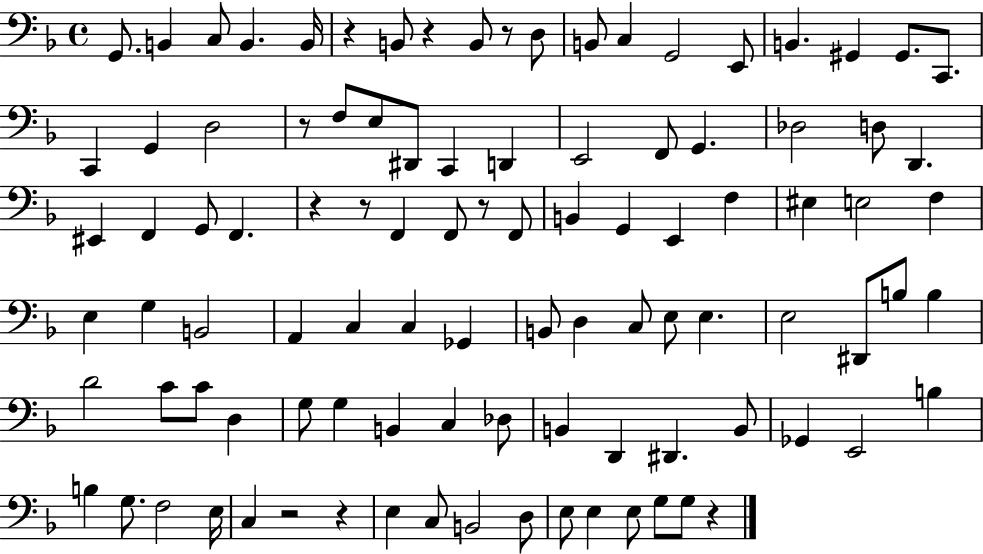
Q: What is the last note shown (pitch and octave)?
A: G3